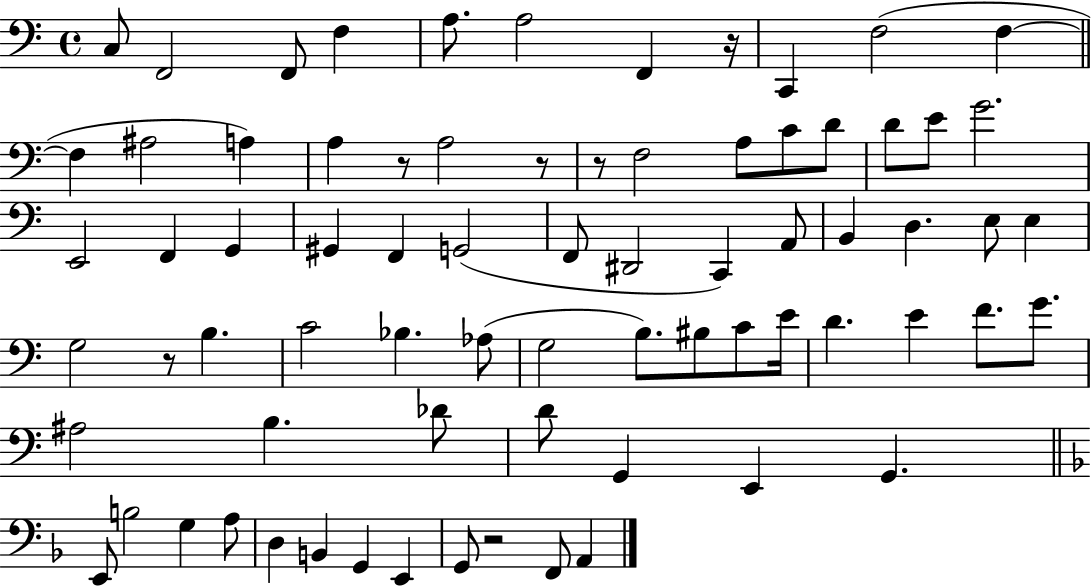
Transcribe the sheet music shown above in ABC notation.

X:1
T:
M:C
L:1/8
K:C clef=bass
C, F,,4 F,, F,2 | A,3/2 A,4 F,,2 z/2 | C,,2 (F,4 F,2- ||
K:C clef=bass
F,2 ^A,4 =A,2) | A,2 z A,4 z | z F,4 A, C D | D E G6 |
E,,4 F,,2 G,,2 | ^G,,2 F,,2 (=G,,4 | F,, ^D,,4 C,,2) A,, | B,,2 D,3 E, E,2 |
G,4 z B,3 | C4 _B,3 (_A, | G,4 B,3/2) ^B, C E/2 | D3 E2 F3/2 G3/2 |
^A,4 B,3 _D | D G,,2 E,,2 G,,3 ||
K:F clef=bass
E,, =B,4 G,2 A, | D,2 =B,,2 G,,2 E,,2 | G,, z4 F,, A,,2 |]